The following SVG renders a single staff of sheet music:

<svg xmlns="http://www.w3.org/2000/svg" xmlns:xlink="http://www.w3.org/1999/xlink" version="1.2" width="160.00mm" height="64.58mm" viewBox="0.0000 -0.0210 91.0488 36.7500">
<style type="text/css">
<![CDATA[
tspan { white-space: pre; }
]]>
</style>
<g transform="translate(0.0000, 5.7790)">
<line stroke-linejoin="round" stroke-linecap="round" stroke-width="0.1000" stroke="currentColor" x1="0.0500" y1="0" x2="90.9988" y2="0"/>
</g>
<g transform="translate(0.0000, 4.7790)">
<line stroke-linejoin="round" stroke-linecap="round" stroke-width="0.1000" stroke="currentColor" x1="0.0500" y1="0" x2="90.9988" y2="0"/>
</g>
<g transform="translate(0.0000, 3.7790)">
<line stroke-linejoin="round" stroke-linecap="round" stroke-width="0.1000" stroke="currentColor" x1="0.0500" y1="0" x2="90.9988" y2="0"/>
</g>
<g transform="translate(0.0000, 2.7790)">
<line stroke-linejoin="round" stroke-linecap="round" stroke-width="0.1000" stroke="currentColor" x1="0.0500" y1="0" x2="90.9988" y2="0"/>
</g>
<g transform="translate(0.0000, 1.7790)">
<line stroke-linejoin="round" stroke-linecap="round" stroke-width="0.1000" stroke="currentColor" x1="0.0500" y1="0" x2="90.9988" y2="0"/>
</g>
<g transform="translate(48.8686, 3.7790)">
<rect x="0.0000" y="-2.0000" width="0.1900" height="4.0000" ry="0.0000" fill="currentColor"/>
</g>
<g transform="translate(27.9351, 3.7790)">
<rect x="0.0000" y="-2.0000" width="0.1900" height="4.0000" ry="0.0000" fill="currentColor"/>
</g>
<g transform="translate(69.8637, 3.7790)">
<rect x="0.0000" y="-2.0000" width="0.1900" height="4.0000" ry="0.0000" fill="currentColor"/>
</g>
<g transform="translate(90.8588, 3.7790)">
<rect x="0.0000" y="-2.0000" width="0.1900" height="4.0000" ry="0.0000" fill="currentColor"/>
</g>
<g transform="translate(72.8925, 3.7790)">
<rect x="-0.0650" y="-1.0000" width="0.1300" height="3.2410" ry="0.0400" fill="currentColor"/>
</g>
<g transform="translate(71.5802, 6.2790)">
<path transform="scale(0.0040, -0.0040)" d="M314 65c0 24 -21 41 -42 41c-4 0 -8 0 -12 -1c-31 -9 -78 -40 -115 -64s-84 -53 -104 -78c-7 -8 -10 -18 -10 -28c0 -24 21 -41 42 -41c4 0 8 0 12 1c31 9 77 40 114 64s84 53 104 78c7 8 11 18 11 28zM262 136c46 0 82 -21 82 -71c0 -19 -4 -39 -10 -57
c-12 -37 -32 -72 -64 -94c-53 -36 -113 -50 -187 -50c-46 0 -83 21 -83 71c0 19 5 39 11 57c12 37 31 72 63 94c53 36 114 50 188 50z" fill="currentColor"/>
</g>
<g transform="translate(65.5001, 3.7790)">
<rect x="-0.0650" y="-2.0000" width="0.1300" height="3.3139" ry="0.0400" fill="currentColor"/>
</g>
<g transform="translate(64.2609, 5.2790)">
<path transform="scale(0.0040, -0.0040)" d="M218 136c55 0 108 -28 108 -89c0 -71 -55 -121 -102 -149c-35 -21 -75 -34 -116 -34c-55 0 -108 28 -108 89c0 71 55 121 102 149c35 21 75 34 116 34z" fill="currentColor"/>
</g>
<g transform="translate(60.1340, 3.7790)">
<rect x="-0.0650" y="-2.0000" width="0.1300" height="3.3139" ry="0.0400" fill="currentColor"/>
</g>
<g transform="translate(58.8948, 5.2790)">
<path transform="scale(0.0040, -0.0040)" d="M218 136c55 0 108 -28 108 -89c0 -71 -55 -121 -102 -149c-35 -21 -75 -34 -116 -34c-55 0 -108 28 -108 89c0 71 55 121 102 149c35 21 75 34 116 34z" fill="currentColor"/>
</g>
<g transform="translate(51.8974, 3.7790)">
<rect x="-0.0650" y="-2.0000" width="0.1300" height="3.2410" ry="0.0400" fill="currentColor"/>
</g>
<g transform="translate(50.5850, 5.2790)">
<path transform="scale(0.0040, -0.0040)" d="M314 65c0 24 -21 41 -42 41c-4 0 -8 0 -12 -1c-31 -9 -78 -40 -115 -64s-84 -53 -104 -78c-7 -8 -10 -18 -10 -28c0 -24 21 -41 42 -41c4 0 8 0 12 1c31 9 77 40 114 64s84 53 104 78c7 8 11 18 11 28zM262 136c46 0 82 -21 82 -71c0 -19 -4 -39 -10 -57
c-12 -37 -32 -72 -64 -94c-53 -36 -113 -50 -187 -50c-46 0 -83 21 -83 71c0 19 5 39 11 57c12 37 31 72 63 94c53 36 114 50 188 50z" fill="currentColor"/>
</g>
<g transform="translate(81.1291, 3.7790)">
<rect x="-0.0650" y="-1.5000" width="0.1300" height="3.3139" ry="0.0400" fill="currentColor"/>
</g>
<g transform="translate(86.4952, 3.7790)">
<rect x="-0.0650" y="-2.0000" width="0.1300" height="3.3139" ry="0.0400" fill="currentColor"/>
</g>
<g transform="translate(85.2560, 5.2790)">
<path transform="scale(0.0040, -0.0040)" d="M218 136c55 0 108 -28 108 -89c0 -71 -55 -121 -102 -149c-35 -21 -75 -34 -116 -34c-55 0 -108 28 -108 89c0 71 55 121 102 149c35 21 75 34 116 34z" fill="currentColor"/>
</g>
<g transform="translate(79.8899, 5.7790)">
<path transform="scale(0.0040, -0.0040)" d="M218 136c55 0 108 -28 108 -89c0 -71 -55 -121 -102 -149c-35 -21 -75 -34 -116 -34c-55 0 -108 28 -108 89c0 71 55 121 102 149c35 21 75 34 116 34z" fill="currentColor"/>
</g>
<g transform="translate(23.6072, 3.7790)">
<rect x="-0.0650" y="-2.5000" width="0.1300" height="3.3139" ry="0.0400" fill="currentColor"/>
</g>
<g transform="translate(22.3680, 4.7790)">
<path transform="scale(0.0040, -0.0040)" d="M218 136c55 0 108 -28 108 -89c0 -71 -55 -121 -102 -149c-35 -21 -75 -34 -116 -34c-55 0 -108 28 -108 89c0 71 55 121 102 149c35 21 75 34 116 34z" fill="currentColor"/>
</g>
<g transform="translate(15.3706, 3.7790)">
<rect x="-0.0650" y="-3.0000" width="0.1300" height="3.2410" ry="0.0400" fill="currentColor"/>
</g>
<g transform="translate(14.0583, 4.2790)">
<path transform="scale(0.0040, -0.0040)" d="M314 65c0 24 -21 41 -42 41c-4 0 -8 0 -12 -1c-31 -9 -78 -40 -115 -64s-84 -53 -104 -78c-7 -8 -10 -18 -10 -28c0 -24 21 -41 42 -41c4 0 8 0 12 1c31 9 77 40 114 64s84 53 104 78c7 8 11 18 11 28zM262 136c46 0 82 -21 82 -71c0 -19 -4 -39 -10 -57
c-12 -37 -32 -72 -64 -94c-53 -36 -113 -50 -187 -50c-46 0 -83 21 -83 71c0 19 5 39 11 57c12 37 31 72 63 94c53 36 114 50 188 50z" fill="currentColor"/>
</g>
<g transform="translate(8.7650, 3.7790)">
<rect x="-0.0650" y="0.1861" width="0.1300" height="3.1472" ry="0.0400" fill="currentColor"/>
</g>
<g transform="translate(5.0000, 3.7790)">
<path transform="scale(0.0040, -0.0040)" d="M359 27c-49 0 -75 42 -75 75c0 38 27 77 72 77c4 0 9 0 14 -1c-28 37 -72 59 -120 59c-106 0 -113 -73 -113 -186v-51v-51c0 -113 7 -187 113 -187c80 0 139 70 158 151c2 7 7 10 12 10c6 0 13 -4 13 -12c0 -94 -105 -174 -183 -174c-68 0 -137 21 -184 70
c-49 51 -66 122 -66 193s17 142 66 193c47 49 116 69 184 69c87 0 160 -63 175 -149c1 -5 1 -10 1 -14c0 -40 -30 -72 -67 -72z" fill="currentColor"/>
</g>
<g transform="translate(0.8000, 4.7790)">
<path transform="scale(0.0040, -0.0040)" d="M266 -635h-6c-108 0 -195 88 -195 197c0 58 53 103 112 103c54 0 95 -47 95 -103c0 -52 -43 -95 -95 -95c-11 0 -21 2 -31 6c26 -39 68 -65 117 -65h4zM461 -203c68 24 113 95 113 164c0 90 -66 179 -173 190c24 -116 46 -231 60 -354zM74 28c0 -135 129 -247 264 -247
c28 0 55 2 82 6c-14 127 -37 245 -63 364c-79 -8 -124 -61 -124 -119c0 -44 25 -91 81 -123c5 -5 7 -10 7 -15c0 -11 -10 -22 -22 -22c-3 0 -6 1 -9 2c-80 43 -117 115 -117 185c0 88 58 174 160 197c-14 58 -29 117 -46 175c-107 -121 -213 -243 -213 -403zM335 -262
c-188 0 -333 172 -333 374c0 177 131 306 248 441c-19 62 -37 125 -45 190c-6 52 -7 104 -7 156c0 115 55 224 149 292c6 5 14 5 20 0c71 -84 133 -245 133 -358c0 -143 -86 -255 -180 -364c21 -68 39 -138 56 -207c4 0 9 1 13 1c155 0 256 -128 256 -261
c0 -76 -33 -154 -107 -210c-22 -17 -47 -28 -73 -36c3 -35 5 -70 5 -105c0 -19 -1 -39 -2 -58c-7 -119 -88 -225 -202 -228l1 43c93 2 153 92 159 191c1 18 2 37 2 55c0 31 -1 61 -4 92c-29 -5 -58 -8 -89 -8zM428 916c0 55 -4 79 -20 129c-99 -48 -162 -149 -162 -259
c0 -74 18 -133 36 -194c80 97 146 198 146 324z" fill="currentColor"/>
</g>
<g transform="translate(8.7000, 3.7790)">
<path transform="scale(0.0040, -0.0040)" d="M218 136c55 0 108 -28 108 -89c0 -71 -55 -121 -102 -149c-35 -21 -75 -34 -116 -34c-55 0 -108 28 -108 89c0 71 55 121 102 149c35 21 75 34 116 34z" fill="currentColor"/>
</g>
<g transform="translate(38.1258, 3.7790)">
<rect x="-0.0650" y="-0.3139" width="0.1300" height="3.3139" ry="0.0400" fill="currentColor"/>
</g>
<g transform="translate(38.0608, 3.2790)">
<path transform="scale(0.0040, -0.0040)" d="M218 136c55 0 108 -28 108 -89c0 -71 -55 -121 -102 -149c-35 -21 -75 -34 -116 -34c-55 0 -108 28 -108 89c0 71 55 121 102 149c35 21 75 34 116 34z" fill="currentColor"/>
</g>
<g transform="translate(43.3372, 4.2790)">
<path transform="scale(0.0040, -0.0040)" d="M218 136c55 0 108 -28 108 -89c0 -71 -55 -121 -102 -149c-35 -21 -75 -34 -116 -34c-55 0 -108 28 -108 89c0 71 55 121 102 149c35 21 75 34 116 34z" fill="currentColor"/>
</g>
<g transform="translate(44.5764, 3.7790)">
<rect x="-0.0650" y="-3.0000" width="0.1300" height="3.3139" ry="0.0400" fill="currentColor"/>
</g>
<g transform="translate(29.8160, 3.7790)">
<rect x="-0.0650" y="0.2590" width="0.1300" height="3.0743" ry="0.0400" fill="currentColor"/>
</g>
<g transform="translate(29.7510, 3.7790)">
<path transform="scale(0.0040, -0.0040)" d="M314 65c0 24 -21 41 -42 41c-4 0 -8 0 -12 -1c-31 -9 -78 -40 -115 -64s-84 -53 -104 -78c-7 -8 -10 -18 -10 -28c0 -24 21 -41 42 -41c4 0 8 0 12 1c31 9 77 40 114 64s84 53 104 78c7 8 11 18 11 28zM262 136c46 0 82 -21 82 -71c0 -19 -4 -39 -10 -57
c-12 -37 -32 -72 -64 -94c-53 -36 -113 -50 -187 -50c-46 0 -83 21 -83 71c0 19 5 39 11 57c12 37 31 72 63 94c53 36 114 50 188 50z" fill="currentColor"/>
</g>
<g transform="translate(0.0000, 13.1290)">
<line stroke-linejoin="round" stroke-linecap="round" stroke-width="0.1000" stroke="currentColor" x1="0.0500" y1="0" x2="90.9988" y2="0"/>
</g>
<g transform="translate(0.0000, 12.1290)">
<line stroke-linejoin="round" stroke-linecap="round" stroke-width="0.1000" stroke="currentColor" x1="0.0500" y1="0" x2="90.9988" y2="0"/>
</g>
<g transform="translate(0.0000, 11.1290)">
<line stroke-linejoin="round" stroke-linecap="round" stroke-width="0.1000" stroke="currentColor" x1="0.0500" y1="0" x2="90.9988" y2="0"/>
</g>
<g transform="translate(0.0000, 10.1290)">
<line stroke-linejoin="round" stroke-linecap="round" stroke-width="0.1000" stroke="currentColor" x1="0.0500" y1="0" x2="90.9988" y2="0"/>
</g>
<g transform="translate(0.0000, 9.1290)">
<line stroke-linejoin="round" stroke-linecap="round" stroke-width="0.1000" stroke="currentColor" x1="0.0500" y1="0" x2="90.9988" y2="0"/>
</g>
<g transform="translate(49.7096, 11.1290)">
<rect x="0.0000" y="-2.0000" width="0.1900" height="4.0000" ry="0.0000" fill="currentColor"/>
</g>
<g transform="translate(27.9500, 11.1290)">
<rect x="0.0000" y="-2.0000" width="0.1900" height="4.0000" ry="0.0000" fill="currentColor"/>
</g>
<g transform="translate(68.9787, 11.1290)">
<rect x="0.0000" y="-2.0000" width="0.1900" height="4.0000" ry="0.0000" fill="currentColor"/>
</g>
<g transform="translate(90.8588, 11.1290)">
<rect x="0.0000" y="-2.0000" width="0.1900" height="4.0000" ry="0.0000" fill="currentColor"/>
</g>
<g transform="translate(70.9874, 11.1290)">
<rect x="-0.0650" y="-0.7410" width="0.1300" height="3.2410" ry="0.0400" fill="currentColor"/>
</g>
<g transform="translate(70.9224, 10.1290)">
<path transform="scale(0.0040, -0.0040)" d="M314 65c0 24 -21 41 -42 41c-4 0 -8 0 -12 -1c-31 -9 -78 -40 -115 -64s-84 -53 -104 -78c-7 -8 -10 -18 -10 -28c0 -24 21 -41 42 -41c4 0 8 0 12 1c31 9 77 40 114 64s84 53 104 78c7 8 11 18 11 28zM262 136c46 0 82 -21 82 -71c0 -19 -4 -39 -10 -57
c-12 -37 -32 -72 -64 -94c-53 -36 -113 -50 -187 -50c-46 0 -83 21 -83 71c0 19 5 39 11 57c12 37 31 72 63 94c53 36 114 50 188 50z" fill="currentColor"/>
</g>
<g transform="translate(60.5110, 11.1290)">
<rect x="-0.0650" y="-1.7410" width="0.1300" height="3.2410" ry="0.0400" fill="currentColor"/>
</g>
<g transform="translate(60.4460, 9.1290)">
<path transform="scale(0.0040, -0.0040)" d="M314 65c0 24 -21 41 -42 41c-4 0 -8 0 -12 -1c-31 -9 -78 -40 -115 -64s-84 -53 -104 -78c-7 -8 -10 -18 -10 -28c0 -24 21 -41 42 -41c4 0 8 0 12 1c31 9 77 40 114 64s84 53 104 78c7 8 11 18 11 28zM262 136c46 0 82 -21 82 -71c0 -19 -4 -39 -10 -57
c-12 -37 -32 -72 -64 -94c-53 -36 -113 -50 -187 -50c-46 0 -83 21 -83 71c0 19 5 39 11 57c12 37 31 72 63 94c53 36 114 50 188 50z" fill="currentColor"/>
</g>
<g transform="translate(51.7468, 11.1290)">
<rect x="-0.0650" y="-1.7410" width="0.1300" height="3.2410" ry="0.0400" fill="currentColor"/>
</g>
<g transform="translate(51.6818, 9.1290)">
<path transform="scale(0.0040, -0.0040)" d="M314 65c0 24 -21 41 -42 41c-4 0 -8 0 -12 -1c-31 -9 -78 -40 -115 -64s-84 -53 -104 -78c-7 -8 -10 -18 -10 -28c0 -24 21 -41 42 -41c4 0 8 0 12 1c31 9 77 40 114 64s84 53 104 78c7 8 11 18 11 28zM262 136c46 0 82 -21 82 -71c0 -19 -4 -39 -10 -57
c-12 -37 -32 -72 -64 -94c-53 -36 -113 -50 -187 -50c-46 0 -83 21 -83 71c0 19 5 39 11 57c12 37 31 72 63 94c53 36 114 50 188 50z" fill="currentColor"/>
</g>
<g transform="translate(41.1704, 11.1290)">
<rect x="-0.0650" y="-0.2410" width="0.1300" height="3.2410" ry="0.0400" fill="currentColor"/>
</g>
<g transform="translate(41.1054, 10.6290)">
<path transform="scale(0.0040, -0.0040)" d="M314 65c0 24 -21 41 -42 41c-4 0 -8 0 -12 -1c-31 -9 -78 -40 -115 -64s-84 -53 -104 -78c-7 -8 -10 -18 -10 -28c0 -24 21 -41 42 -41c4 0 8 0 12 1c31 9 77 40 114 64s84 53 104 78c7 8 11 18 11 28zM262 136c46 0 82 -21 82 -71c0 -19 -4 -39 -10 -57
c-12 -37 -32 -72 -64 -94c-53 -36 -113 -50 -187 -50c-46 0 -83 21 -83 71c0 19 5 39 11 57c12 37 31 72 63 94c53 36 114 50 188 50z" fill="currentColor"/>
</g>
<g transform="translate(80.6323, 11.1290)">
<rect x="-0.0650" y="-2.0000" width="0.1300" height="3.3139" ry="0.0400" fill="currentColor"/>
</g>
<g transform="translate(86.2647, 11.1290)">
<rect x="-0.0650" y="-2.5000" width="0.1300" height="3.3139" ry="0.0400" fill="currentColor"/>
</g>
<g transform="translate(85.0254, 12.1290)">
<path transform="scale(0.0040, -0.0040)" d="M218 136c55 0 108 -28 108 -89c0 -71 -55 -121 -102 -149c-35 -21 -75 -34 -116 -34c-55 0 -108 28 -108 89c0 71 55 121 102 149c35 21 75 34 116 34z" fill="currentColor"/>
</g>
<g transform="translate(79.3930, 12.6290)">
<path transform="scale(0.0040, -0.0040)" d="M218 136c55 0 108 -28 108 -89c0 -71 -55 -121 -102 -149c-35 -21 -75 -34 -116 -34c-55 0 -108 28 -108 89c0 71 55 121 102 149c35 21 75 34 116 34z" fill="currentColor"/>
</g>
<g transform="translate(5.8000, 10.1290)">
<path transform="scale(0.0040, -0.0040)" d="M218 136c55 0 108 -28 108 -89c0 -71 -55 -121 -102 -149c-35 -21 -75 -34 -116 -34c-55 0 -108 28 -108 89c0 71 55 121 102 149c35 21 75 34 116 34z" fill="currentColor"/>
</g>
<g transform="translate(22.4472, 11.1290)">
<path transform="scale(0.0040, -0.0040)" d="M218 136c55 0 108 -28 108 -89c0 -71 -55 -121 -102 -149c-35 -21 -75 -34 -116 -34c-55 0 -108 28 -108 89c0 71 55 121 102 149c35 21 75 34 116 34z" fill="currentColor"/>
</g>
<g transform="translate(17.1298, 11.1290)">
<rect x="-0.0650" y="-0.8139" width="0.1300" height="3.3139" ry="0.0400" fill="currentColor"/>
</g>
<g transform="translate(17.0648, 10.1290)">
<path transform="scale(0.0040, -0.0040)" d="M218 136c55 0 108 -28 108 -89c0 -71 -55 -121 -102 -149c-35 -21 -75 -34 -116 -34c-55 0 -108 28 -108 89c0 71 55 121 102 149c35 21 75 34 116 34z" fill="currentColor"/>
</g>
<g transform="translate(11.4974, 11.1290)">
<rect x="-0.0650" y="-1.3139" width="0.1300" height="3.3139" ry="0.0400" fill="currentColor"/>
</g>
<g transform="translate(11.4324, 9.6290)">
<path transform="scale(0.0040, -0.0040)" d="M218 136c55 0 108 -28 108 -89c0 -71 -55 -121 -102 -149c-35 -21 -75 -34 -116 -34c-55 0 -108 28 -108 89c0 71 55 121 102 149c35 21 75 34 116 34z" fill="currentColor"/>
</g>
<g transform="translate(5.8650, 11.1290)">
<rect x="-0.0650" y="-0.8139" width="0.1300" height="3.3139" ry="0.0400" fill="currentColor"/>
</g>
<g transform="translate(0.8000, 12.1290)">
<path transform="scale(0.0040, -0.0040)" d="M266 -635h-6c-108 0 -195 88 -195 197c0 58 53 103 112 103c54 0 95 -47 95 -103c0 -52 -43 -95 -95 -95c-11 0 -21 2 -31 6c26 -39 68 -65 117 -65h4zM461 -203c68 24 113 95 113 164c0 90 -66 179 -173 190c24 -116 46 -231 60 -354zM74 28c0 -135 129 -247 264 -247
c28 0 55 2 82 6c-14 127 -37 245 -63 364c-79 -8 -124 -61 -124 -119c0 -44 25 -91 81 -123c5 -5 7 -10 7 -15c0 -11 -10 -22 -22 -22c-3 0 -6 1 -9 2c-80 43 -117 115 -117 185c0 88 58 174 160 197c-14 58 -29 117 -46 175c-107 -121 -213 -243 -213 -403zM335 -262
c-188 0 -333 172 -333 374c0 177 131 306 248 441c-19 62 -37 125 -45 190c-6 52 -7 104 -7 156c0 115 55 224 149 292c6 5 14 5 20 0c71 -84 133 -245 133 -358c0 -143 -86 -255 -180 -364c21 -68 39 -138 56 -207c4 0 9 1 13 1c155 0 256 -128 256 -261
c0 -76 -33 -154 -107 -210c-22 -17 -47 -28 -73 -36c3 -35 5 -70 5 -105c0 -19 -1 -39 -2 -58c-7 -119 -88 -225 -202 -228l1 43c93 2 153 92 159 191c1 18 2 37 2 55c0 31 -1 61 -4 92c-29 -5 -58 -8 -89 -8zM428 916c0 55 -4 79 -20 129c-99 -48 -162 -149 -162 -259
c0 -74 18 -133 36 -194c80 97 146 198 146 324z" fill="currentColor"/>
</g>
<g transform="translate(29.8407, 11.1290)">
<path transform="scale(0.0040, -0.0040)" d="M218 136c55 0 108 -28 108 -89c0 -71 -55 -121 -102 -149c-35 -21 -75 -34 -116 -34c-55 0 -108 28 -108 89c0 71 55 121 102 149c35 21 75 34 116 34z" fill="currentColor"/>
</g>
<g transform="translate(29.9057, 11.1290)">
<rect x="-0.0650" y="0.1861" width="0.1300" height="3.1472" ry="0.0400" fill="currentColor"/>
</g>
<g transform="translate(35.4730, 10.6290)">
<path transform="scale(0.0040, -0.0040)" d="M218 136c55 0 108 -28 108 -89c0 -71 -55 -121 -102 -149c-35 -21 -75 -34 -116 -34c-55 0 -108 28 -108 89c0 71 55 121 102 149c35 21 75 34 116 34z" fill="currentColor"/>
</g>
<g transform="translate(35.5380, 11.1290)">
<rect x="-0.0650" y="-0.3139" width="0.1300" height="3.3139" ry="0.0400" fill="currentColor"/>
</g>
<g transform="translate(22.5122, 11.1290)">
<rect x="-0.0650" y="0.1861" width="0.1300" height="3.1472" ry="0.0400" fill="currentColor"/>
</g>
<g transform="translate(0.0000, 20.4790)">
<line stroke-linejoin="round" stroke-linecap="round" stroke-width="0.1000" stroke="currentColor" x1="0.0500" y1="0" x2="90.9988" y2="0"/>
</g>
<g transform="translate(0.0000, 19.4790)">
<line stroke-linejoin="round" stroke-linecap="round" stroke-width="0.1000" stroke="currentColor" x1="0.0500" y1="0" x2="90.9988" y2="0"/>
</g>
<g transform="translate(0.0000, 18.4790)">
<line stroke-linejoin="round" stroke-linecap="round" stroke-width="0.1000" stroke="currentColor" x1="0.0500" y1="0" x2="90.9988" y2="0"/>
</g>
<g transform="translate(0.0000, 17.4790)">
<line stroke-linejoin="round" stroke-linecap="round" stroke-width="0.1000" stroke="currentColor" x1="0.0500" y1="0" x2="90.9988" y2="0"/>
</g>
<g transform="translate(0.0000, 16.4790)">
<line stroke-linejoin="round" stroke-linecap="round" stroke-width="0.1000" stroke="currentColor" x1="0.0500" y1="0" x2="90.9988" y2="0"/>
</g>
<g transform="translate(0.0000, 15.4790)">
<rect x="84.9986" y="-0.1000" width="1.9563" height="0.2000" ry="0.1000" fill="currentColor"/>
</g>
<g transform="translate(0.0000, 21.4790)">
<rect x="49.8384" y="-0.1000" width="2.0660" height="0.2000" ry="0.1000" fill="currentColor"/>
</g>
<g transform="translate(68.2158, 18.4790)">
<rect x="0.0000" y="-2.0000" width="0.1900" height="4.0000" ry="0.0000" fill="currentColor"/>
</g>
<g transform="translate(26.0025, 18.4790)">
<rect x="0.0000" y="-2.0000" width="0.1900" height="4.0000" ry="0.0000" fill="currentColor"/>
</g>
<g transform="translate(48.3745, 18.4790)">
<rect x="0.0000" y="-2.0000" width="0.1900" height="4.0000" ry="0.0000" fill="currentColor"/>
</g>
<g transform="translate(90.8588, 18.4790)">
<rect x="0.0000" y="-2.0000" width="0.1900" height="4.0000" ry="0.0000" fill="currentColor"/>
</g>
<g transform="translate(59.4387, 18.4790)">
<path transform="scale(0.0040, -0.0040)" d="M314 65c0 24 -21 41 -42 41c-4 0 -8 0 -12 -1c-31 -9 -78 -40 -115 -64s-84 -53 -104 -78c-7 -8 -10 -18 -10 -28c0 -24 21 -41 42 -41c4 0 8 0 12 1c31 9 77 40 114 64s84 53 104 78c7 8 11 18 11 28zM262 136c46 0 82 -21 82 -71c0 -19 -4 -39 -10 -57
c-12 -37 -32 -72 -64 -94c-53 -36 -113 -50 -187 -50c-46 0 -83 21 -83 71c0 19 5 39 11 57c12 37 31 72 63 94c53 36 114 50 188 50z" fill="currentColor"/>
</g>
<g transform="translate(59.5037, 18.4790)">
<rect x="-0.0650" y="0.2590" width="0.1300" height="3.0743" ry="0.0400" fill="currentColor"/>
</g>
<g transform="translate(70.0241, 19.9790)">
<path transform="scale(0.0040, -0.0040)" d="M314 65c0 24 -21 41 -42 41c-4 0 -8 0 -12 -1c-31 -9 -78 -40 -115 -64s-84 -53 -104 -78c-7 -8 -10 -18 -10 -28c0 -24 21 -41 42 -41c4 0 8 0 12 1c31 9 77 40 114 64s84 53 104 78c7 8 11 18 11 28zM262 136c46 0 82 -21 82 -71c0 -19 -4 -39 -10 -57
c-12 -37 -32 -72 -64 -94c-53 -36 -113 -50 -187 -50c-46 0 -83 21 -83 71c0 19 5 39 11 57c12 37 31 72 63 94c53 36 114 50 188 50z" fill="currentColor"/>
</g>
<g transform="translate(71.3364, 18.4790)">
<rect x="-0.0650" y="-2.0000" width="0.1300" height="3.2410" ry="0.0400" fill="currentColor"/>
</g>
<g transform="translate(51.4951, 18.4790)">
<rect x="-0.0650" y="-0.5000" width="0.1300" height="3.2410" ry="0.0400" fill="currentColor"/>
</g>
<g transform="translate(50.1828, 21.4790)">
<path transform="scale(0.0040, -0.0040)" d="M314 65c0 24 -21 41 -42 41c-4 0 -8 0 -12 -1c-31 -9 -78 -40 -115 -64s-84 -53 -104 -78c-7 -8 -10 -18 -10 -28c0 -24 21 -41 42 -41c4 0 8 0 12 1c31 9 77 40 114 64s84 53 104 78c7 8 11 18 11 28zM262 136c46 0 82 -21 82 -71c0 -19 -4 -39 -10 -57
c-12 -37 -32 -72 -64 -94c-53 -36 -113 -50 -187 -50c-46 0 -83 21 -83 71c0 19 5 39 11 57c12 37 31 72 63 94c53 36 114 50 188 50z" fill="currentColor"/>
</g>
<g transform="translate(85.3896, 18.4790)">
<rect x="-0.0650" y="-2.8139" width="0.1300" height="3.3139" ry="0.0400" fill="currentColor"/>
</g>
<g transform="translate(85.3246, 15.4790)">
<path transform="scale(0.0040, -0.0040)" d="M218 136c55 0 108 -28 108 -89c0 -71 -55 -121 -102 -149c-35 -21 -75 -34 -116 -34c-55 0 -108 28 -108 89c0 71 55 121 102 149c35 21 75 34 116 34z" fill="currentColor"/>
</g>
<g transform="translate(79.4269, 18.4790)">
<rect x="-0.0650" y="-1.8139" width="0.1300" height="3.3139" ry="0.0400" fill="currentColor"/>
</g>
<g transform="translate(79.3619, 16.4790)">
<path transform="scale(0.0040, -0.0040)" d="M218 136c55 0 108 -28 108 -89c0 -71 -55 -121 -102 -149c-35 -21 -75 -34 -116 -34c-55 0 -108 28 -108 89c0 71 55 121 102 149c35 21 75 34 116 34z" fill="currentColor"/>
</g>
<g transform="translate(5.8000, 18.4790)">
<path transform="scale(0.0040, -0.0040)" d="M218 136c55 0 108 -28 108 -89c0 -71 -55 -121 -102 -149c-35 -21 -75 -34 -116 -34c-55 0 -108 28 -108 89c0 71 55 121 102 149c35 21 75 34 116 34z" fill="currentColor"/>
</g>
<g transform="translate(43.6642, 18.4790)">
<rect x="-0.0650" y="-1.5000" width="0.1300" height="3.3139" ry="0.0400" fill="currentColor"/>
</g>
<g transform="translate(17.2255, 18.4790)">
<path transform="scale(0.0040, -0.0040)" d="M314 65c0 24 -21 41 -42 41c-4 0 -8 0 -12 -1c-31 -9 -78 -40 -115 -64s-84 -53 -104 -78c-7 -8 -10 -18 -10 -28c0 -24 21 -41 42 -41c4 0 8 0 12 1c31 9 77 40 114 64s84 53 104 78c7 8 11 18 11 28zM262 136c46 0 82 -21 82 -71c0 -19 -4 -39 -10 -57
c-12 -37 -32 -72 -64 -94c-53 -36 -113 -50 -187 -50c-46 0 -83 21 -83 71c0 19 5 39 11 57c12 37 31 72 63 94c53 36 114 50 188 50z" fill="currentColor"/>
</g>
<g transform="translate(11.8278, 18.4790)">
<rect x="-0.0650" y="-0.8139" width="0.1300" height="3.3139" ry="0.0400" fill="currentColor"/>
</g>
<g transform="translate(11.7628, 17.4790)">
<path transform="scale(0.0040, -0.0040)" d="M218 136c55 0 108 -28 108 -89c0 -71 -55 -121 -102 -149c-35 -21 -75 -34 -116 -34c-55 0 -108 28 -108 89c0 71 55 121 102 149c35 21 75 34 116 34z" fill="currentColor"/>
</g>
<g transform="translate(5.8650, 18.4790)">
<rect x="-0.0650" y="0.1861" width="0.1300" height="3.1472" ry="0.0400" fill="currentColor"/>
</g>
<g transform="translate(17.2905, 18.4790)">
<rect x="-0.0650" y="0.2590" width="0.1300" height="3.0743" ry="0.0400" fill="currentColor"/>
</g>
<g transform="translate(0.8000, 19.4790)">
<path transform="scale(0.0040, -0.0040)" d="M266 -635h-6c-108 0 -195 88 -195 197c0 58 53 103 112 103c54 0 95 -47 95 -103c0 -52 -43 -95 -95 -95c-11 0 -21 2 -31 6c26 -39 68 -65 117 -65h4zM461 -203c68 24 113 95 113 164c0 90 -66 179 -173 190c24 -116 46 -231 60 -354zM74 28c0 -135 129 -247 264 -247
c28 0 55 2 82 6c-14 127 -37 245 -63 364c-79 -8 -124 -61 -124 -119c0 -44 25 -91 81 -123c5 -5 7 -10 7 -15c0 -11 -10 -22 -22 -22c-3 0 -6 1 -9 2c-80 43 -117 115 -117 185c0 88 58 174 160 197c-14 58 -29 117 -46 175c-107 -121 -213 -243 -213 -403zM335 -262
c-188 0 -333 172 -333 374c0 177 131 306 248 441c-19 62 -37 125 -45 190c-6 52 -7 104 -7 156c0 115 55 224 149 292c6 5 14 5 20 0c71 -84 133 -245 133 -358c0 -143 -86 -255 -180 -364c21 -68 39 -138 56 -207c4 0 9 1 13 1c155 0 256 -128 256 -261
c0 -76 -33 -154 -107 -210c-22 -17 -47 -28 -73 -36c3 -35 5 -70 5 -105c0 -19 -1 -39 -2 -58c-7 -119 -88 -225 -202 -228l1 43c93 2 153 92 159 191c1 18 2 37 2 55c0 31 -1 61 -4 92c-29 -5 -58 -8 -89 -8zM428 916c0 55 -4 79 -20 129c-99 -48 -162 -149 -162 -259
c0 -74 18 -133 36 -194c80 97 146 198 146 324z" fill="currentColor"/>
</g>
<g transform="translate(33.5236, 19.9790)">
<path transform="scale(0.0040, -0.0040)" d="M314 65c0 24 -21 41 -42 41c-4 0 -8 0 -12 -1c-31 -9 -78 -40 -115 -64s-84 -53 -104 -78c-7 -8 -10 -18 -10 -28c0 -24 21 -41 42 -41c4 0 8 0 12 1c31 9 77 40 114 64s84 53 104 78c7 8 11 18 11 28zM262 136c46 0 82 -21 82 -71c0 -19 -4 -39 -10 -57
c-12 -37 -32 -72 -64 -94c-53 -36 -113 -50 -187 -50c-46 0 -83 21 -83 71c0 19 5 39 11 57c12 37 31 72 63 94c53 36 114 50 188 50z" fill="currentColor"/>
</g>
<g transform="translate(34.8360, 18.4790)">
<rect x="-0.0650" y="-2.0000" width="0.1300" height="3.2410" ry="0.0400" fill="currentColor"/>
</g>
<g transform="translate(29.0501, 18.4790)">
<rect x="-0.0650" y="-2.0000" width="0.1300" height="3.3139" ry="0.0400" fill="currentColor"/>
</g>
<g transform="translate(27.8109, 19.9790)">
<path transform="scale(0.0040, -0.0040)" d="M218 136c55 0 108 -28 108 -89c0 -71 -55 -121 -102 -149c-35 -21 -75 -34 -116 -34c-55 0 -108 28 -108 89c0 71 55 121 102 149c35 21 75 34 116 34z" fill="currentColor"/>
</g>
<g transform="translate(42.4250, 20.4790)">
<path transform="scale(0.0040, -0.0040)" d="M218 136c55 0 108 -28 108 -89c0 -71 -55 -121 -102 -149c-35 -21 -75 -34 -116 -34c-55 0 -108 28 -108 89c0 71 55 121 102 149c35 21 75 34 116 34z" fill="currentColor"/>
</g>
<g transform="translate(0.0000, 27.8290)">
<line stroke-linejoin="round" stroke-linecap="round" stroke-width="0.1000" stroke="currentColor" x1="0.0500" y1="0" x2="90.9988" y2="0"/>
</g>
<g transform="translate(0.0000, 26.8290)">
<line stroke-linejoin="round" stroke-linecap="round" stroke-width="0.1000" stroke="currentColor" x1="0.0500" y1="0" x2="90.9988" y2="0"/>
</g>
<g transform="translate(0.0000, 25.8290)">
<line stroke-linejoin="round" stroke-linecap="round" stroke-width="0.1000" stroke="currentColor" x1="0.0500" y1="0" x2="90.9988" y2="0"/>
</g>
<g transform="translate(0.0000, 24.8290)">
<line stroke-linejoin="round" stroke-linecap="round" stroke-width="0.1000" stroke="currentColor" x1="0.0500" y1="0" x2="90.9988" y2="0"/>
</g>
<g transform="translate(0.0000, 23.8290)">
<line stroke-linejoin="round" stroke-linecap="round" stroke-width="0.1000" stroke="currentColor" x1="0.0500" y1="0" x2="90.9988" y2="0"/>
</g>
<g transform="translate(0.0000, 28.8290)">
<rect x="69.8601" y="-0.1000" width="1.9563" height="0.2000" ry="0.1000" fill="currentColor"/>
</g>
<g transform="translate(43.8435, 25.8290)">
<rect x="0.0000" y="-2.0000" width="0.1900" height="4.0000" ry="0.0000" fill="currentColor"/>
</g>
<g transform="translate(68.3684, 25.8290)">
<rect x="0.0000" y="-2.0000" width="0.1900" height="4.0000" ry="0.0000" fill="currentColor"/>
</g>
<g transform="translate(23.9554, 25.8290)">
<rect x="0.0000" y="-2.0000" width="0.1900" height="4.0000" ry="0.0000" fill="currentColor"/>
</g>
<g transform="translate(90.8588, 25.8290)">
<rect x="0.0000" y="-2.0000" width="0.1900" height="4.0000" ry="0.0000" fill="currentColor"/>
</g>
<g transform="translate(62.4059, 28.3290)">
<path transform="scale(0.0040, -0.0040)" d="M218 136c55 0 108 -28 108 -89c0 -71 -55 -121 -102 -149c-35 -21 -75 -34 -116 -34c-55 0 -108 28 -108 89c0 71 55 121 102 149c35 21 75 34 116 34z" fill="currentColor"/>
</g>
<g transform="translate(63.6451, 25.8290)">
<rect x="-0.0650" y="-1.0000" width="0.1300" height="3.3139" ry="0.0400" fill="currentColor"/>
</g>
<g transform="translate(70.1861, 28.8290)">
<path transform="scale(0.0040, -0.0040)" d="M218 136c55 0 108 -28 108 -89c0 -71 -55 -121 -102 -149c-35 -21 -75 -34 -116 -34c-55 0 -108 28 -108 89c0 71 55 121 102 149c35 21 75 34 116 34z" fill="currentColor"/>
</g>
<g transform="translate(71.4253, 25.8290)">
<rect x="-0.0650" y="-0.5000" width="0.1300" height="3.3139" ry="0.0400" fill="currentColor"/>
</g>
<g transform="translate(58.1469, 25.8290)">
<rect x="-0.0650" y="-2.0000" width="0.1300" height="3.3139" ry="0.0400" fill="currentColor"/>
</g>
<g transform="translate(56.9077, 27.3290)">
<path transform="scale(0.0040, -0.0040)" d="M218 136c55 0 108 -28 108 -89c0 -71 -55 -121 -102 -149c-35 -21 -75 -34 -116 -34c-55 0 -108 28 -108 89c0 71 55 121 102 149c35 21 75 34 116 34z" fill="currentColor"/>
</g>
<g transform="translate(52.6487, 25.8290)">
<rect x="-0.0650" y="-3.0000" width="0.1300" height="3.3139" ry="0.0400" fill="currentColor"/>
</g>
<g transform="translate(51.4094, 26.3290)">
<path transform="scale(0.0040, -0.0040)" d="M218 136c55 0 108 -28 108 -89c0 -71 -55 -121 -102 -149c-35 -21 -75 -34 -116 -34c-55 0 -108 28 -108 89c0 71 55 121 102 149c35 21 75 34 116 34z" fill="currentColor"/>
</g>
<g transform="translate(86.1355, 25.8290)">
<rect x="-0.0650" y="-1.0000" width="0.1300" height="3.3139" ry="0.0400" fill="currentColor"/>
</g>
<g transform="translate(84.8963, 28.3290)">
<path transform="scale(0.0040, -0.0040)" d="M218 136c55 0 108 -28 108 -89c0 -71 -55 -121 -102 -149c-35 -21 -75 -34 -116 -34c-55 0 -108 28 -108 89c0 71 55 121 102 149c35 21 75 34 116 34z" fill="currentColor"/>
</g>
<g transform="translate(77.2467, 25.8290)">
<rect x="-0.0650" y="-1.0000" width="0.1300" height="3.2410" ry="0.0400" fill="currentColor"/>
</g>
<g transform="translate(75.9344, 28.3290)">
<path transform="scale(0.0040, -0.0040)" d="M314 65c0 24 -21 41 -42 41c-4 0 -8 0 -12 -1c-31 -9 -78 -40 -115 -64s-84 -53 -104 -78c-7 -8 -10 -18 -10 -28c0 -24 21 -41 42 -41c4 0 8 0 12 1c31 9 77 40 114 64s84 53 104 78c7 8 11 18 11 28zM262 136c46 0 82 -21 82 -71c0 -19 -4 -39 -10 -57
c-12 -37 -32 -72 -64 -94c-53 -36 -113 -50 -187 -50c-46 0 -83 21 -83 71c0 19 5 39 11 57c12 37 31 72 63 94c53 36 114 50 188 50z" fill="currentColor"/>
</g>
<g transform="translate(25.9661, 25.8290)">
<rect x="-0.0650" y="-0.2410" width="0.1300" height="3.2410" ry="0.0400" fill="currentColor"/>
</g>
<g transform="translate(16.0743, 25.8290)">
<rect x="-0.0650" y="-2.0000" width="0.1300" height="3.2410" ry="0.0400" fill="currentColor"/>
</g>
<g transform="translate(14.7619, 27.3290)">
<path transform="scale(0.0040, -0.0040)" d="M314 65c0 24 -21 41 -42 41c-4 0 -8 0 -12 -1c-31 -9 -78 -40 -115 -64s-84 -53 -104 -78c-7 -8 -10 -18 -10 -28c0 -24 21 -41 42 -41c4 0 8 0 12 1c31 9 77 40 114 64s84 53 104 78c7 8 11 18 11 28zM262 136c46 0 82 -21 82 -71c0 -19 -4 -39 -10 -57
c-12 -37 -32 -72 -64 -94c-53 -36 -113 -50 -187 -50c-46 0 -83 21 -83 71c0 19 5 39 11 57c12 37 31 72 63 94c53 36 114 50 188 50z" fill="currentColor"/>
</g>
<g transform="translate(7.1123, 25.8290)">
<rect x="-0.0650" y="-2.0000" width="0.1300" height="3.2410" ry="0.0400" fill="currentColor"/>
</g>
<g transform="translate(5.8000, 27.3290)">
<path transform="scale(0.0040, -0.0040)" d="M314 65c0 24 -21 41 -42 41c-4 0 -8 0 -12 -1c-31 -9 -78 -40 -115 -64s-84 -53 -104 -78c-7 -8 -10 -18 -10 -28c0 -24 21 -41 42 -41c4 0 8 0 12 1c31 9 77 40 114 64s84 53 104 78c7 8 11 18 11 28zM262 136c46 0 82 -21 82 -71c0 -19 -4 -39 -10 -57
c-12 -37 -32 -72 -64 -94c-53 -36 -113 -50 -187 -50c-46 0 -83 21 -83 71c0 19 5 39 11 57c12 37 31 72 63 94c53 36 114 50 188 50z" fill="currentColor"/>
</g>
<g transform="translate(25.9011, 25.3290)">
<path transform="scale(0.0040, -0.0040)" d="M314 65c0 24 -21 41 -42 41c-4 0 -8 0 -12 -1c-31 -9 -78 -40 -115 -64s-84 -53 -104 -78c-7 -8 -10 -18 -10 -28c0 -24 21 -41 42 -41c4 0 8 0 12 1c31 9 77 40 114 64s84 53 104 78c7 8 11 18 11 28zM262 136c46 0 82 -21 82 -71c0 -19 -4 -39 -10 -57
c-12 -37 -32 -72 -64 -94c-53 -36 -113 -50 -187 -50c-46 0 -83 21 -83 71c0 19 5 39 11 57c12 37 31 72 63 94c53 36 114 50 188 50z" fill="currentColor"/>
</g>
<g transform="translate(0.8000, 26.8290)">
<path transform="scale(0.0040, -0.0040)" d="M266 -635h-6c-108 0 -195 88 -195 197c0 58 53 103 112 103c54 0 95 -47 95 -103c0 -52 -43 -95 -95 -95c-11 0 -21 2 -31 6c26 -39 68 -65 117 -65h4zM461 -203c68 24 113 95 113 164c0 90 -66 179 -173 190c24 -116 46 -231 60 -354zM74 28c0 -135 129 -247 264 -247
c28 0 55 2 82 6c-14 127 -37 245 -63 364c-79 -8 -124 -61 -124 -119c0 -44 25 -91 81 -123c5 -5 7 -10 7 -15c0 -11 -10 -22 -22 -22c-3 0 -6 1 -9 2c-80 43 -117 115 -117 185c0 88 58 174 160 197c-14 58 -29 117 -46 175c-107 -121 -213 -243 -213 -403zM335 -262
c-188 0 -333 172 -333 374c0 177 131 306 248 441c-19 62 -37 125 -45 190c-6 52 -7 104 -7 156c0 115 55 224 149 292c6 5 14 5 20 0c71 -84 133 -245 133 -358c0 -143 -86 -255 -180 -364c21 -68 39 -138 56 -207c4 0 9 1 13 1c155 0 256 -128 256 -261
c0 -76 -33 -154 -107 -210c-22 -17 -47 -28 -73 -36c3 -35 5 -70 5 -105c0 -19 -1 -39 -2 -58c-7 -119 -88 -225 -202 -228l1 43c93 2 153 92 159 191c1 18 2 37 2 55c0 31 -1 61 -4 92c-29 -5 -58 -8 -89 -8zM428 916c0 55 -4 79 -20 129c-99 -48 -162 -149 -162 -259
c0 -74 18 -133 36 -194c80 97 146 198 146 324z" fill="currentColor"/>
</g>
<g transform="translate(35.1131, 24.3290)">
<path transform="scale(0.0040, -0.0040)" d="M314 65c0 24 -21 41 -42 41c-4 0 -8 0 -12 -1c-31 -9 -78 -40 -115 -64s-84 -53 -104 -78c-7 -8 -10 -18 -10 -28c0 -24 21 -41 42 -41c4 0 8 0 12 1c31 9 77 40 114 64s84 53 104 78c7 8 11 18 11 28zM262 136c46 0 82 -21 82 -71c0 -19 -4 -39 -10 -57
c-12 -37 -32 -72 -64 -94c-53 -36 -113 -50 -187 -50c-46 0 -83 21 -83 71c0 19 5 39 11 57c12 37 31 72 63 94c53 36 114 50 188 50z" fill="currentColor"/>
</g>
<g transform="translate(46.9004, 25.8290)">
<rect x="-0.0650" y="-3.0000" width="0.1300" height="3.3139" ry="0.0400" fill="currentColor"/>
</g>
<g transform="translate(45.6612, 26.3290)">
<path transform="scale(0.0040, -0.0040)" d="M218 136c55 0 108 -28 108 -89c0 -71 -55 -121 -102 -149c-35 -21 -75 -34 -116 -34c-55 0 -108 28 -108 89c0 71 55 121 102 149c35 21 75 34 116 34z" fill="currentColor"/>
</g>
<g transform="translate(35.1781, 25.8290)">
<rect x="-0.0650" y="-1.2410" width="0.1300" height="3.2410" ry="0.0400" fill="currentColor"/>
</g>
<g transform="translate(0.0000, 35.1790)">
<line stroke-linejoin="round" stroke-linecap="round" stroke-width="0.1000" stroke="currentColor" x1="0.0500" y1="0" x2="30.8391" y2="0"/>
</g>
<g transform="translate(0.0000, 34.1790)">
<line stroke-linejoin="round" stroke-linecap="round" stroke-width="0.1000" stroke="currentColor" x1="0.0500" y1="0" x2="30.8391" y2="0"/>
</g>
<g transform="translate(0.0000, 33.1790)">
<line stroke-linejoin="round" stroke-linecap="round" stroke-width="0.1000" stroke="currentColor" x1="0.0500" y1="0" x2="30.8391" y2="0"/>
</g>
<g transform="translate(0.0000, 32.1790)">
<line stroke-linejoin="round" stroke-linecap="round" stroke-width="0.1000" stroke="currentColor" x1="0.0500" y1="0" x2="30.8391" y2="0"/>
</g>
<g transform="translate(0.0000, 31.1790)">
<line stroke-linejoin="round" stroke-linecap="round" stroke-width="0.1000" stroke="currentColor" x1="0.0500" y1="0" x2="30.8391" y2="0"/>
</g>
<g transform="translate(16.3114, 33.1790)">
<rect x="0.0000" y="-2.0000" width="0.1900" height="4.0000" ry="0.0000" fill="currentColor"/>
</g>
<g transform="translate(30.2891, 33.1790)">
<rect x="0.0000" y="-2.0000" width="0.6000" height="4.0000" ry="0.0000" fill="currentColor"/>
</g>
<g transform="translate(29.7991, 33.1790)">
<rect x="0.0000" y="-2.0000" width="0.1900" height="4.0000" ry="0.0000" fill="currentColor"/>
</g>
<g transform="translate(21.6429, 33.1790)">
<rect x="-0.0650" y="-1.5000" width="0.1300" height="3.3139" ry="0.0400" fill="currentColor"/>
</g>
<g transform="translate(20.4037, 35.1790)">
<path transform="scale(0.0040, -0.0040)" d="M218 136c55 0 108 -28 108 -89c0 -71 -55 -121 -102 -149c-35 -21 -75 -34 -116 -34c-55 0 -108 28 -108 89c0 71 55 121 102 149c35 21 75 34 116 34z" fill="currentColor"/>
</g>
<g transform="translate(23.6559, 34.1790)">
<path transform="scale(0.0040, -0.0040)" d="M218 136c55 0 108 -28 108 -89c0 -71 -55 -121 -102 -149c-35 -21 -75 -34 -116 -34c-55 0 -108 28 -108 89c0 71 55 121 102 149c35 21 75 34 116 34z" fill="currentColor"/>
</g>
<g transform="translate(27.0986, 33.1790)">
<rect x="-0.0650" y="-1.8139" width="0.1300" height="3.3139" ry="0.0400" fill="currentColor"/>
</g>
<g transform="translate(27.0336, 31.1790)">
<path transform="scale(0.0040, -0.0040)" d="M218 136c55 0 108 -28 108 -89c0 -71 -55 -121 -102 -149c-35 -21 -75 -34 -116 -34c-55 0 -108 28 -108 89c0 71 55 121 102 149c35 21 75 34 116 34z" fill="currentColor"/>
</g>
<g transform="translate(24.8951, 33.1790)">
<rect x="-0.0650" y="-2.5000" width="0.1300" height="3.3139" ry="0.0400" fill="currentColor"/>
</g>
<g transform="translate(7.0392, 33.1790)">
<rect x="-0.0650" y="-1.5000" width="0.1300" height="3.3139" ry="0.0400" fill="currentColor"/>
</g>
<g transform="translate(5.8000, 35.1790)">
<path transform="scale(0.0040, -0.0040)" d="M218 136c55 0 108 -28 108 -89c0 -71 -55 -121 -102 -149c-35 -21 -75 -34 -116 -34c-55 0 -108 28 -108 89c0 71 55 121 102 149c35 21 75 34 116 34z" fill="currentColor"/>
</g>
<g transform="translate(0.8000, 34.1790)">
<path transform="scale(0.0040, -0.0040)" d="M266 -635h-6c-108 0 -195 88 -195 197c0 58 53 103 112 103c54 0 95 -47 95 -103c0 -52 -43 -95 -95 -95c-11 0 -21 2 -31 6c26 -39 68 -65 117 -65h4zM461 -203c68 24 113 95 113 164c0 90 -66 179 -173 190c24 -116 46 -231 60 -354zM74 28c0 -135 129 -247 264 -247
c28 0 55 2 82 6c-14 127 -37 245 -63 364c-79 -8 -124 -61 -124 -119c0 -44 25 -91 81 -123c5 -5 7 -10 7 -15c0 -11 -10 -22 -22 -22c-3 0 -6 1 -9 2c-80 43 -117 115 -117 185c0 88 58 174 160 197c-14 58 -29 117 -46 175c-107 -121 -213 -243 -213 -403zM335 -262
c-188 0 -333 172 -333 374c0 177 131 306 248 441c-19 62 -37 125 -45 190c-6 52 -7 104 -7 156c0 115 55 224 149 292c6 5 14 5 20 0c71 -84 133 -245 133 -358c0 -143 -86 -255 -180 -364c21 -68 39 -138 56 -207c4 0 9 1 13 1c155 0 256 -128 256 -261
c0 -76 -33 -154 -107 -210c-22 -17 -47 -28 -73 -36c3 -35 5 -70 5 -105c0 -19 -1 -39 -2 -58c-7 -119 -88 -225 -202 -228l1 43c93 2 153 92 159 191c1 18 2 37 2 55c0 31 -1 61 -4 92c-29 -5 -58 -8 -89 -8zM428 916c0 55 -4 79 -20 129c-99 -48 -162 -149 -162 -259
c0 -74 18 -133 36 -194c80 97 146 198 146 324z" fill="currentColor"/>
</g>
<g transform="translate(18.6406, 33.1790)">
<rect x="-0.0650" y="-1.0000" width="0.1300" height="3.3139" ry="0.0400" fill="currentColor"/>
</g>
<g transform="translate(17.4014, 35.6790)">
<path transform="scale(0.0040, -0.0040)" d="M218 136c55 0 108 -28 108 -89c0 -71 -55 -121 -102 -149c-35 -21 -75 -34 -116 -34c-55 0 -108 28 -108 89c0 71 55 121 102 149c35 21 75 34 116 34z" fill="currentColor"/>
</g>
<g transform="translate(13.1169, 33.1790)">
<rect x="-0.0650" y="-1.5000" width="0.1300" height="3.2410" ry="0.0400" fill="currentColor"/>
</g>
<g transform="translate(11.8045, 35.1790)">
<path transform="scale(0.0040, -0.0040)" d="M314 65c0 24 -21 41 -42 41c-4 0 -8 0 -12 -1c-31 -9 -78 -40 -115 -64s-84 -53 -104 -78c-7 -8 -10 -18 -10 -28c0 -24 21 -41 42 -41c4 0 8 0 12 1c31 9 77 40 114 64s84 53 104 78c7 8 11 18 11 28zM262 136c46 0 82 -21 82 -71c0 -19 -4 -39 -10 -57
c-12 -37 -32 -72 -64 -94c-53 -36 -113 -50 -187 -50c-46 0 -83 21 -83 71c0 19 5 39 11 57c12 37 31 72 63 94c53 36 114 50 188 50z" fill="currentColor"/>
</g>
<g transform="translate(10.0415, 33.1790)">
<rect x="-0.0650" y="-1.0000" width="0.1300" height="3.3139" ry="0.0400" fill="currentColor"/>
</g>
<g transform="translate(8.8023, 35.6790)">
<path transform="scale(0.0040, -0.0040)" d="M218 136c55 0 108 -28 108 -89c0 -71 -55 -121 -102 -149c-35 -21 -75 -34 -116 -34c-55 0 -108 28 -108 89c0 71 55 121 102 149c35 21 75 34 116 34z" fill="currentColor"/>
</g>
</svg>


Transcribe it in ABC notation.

X:1
T:
M:C
L:1/8
K:C
B2 A4 G2 | B4 c2 A2 | F4 F2 F2 | D4 E2 F2 |
d2 e2 d2 B2 | B2 c2 c4 | f4 f4 | d4 F2 G2 |
B2 d2 B4 | F2 F4 E2 | C4 B4 | F4 f2 a2 |
F4 F4 | c4 e4 | A2 A2 F2 D2 | C2 D4 D2 |
E2 D2 E4 | D2 E2 G2 f2 |]